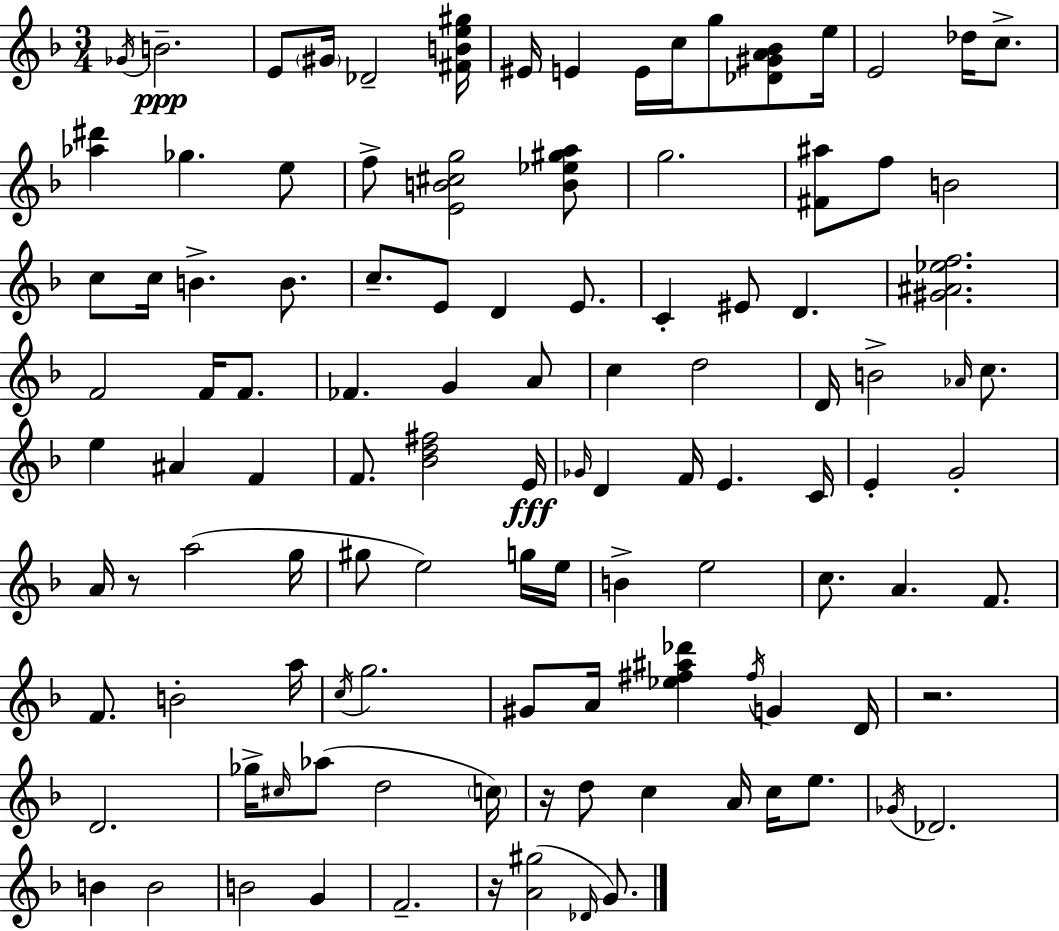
{Gb4/s} B4/h. E4/e G#4/s Db4/h [F#4,B4,E5,G#5]/s E#4/s E4/q E4/s C5/s G5/e [Db4,G#4,A4,Bb4]/e E5/s E4/h Db5/s C5/e. [Ab5,D#6]/q Gb5/q. E5/e F5/e [E4,B4,C#5,G5]/h [B4,Eb5,G#5,A5]/e G5/h. [F#4,A#5]/e F5/e B4/h C5/e C5/s B4/q. B4/e. C5/e. E4/e D4/q E4/e. C4/q E#4/e D4/q. [G#4,A#4,Eb5,F5]/h. F4/h F4/s F4/e. Fb4/q. G4/q A4/e C5/q D5/h D4/s B4/h {Ab4/s} C5/e. E5/q A#4/q F4/q F4/e. [Bb4,D5,F#5]/h E4/s {Gb4/s} D4/q F4/s E4/q. C4/s E4/q G4/h A4/s R/e A5/h G5/s G#5/e E5/h G5/s E5/s B4/q E5/h C5/e. A4/q. F4/e. F4/e. B4/h A5/s {C5/s} G5/h. G#4/e A4/s [Eb5,F#5,A#5,Db6]/q {F#5/s} G4/q D4/s R/h. D4/h. Gb5/s {C#5/s} Ab5/e D5/h C5/s R/s D5/e C5/q A4/s C5/s E5/e. {Gb4/s} Db4/h. B4/q B4/h B4/h G4/q F4/h. R/s [A4,G#5]/h {Db4/s} G4/e.